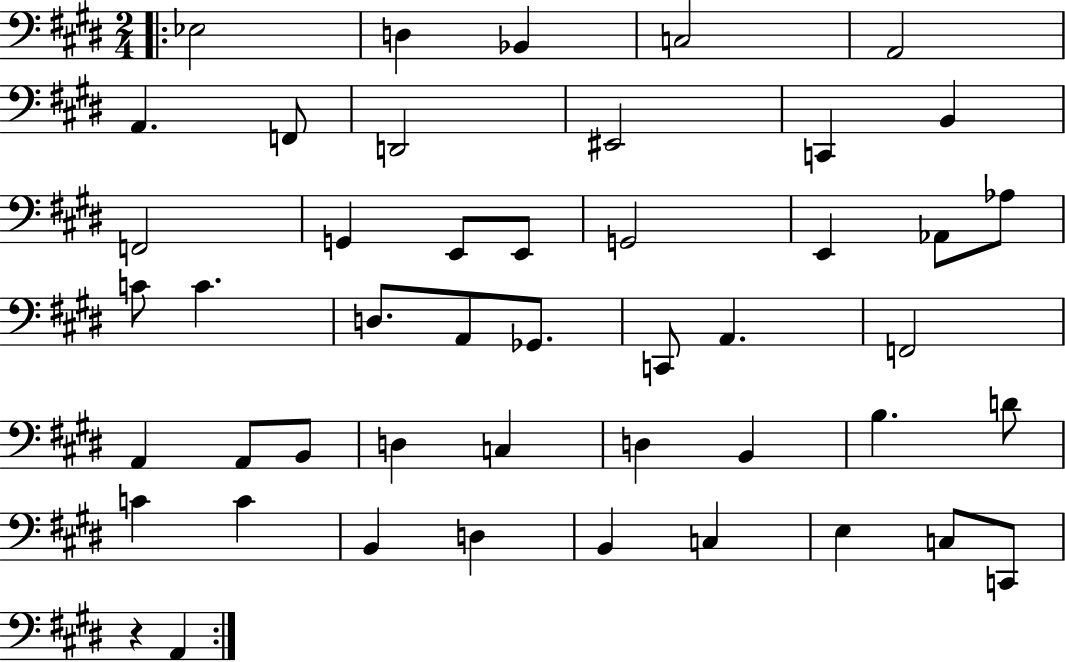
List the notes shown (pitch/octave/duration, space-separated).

Eb3/h D3/q Bb2/q C3/h A2/h A2/q. F2/e D2/h E#2/h C2/q B2/q F2/h G2/q E2/e E2/e G2/h E2/q Ab2/e Ab3/e C4/e C4/q. D3/e. A2/e Gb2/e. C2/e A2/q. F2/h A2/q A2/e B2/e D3/q C3/q D3/q B2/q B3/q. D4/e C4/q C4/q B2/q D3/q B2/q C3/q E3/q C3/e C2/e R/q A2/q